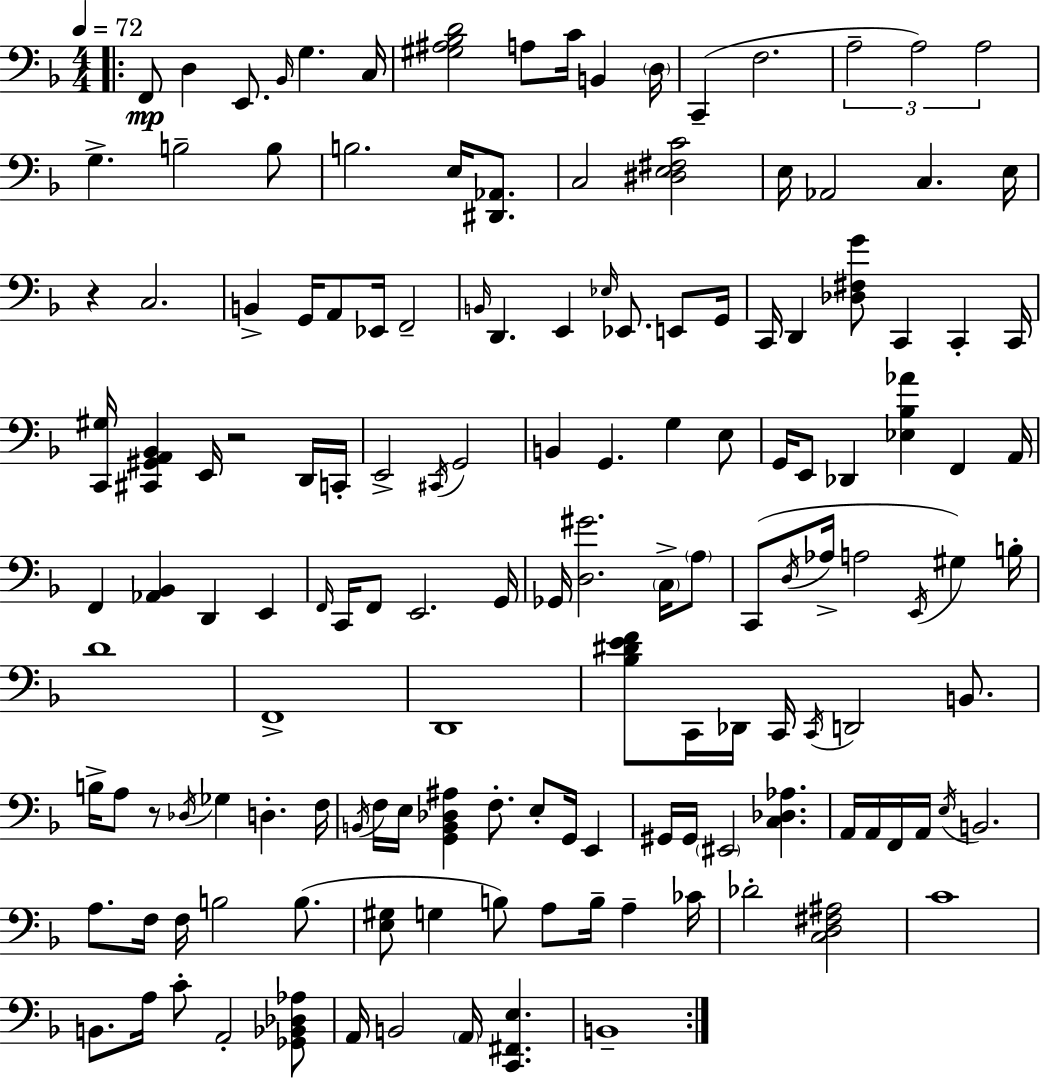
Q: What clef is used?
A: bass